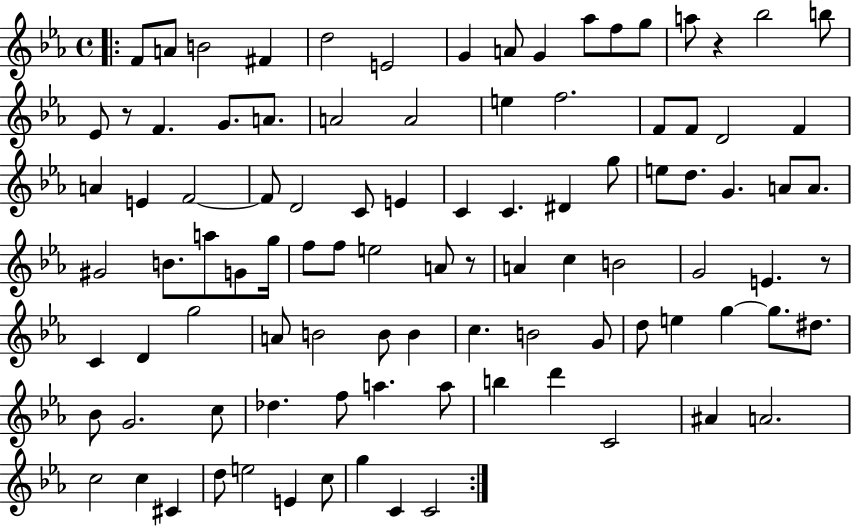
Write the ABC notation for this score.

X:1
T:
M:C
L:1/8
K:Eb
|: F =A =B4 ^F2 | d4 =E4 | G2 =A G2 _a f g | =a z2 b4 =b |
E z F3 G3/2 =A3/2 | =A4 =A4 | =e2 f6 | F F D4 F2 |
=A2 =E2 F4- | F D4 C =E2 | C2 C3 ^D2 g | =e d3/2 G3 =A =A3/2 |
^G4 =B3/2 =a =G =g/2 | f f =e4 =A z | =A2 c2 =B4 | G4 =E3 z |
C2 D2 g4 | =A =B4 =B =B2 | c3 =B4 G | d =e2 g2- g3/2 ^d3/2 |
B G6 c | _d3 f =a3 =a | =b2 d'2 C4 | ^A2 =A6 |
c4 c2 ^C2 | d =e4 =E2 c | g2 C2 C4 :|